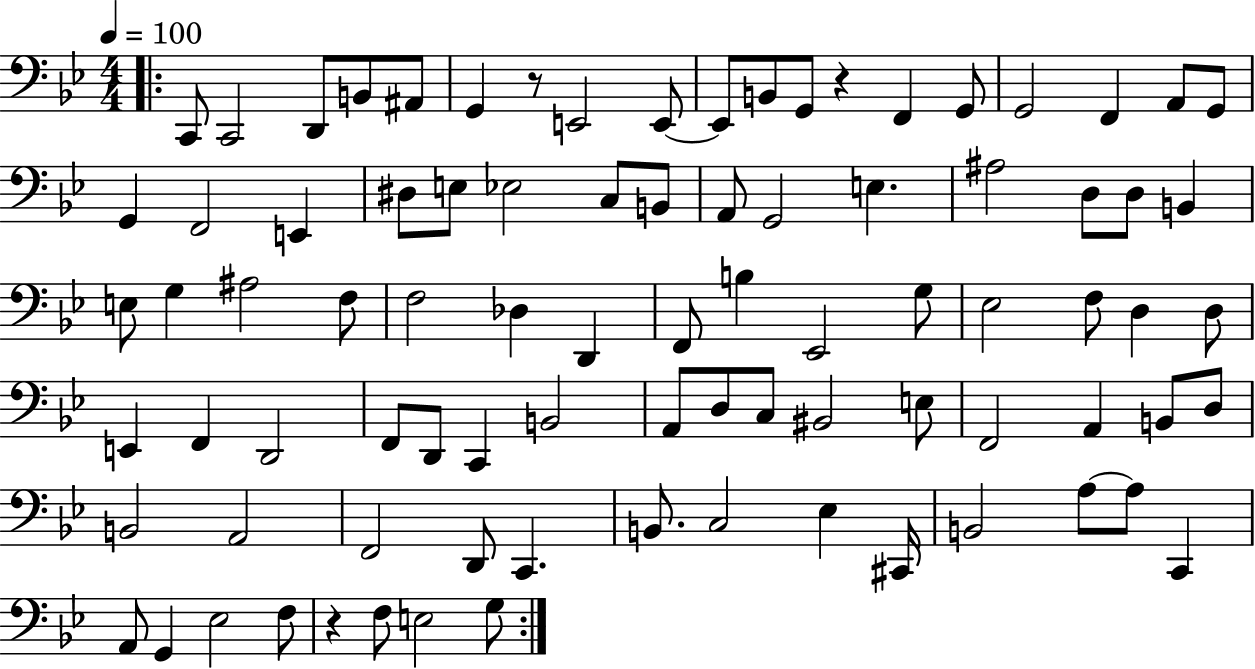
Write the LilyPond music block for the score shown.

{
  \clef bass
  \numericTimeSignature
  \time 4/4
  \key bes \major
  \tempo 4 = 100
  \repeat volta 2 { \bar ".|:" c,8 c,2 d,8 b,8 ais,8 | g,4 r8 e,2 e,8~ | e,8 b,8 g,8 r4 f,4 g,8 | g,2 f,4 a,8 g,8 | \break g,4 f,2 e,4 | dis8 e8 ees2 c8 b,8 | a,8 g,2 e4. | ais2 d8 d8 b,4 | \break e8 g4 ais2 f8 | f2 des4 d,4 | f,8 b4 ees,2 g8 | ees2 f8 d4 d8 | \break e,4 f,4 d,2 | f,8 d,8 c,4 b,2 | a,8 d8 c8 bis,2 e8 | f,2 a,4 b,8 d8 | \break b,2 a,2 | f,2 d,8 c,4. | b,8. c2 ees4 cis,16 | b,2 a8~ a8 c,4 | \break a,8 g,4 ees2 f8 | r4 f8 e2 g8 | }
}